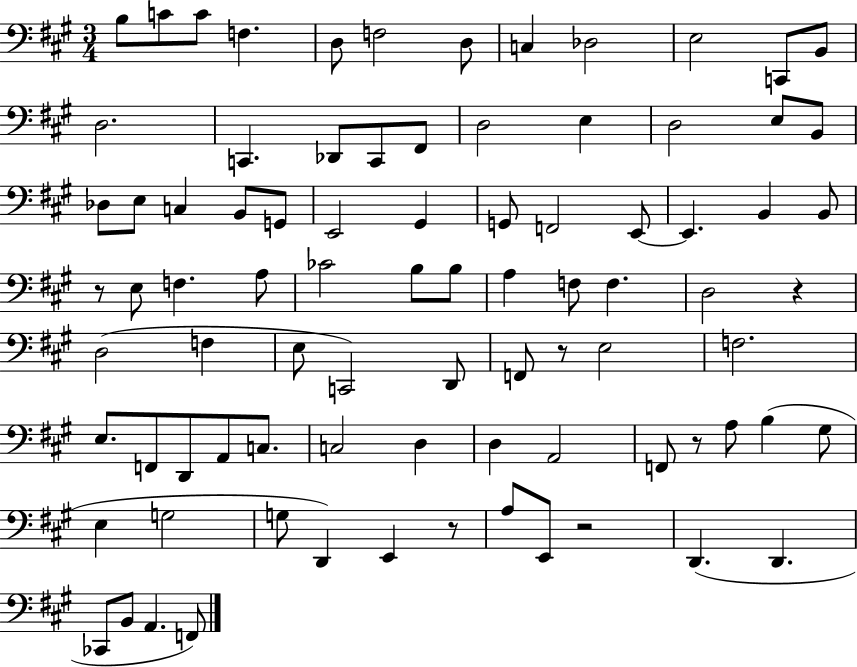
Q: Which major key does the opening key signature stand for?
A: A major